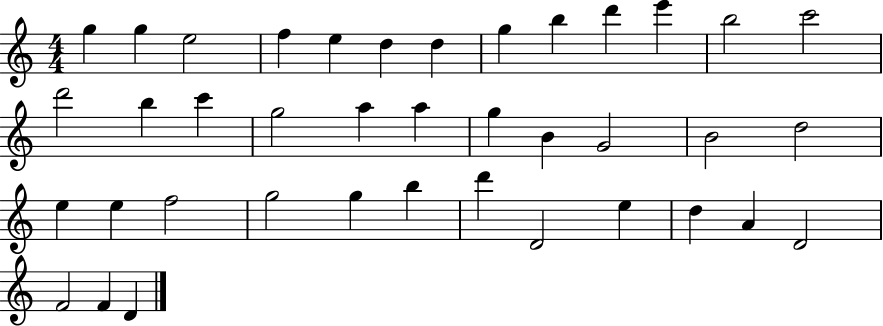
{
  \clef treble
  \numericTimeSignature
  \time 4/4
  \key c \major
  g''4 g''4 e''2 | f''4 e''4 d''4 d''4 | g''4 b''4 d'''4 e'''4 | b''2 c'''2 | \break d'''2 b''4 c'''4 | g''2 a''4 a''4 | g''4 b'4 g'2 | b'2 d''2 | \break e''4 e''4 f''2 | g''2 g''4 b''4 | d'''4 d'2 e''4 | d''4 a'4 d'2 | \break f'2 f'4 d'4 | \bar "|."
}